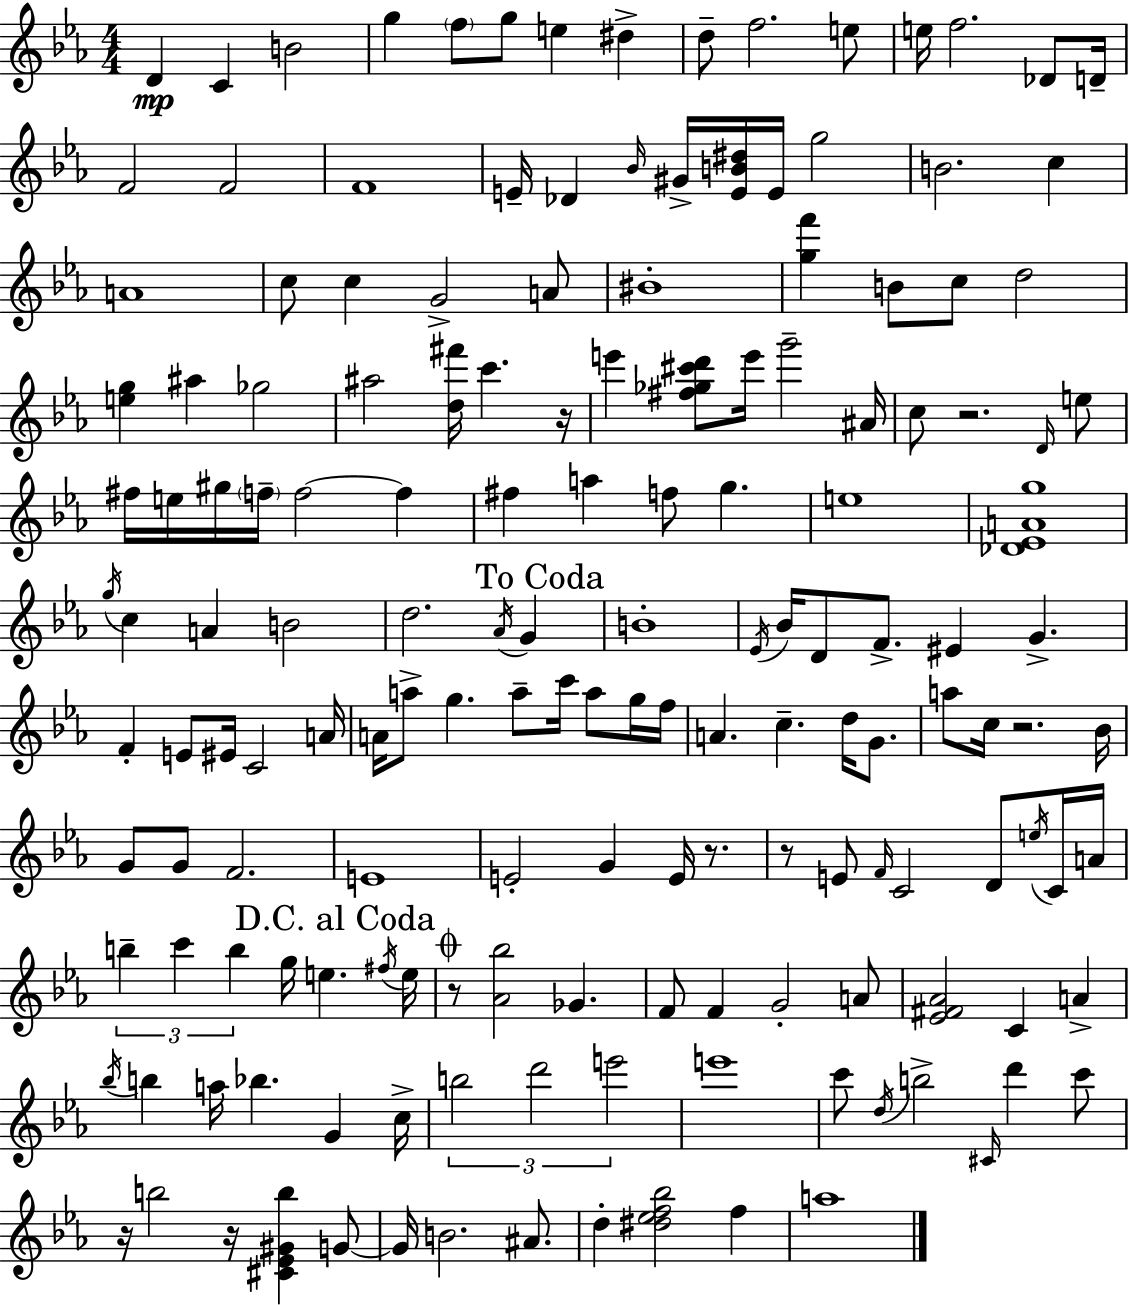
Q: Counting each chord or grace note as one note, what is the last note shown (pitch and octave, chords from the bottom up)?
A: A5